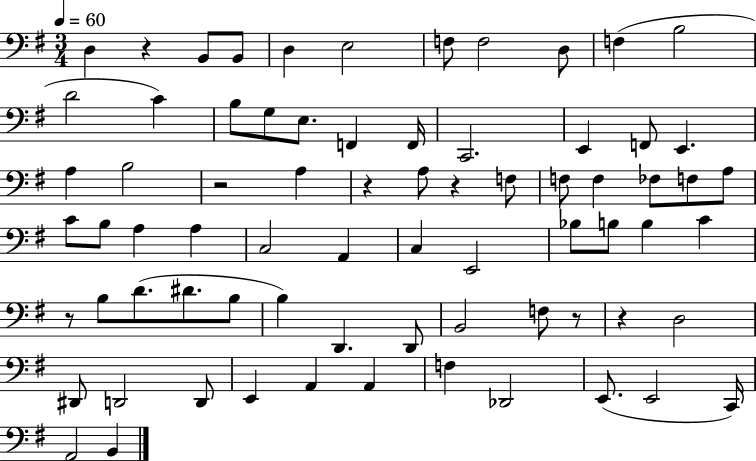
D3/q R/q B2/e B2/e D3/q E3/h F3/e F3/h D3/e F3/q B3/h D4/h C4/q B3/e G3/e E3/e. F2/q F2/s C2/h. E2/q F2/e E2/q. A3/q B3/h R/h A3/q R/q A3/e R/q F3/e F3/e F3/q Fb3/e F3/e A3/e C4/e B3/e A3/q A3/q C3/h A2/q C3/q E2/h Bb3/e B3/e B3/q C4/q R/e B3/e D4/e. D#4/e. B3/e B3/q D2/q. D2/e B2/h F3/e R/e R/q D3/h D#2/e D2/h D2/e E2/q A2/q A2/q F3/q Db2/h E2/e. E2/h C2/s A2/h B2/q